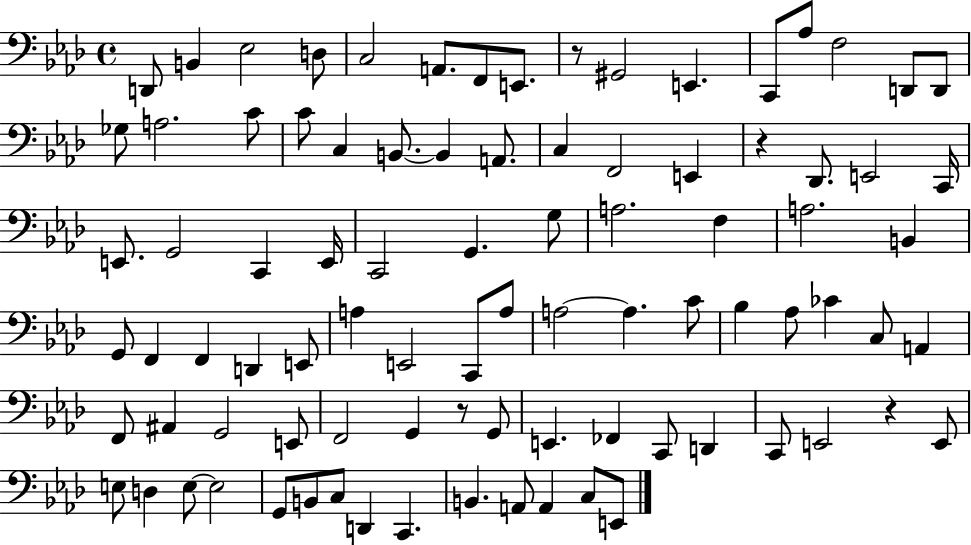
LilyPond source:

{
  \clef bass
  \time 4/4
  \defaultTimeSignature
  \key aes \major
  d,8 b,4 ees2 d8 | c2 a,8. f,8 e,8. | r8 gis,2 e,4. | c,8 aes8 f2 d,8 d,8 | \break ges8 a2. c'8 | c'8 c4 b,8.~ b,4 a,8. | c4 f,2 e,4 | r4 des,8. e,2 c,16 | \break e,8. g,2 c,4 e,16 | c,2 g,4. g8 | a2. f4 | a2. b,4 | \break g,8 f,4 f,4 d,4 e,8 | a4 e,2 c,8 a8 | a2~ a4. c'8 | bes4 aes8 ces'4 c8 a,4 | \break f,8 ais,4 g,2 e,8 | f,2 g,4 r8 g,8 | e,4. fes,4 c,8 d,4 | c,8 e,2 r4 e,8 | \break e8 d4 e8~ e2 | g,8 b,8 c8 d,4 c,4. | b,4. a,8 a,4 c8 e,8 | \bar "|."
}